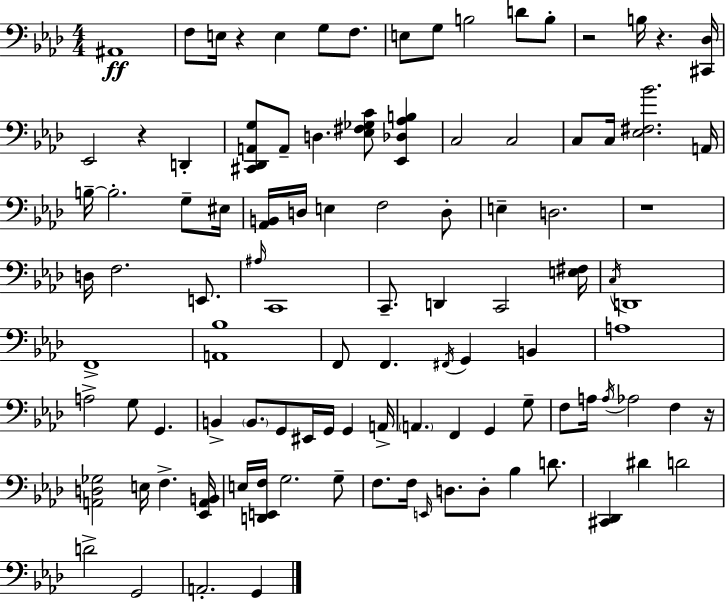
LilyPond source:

{
  \clef bass
  \numericTimeSignature
  \time 4/4
  \key f \minor
  ais,1\ff | f8 e16 r4 e4 g8 f8. | e8 g8 b2 d'8 b8-. | r2 b16 r4. <cis, des>16 | \break ees,2 r4 d,4-. | <cis, des, a, g>8 a,8-- d4. <ees fis ges c'>8 <ees, des aes b>4 | c2 c2 | c8 c16 <ees fis bes'>2. a,16 | \break b16--~ b2.-. g8-- eis16 | <aes, b,>16 d16 e4 f2 d8-. | e4-- d2. | r1 | \break d16 f2. e,8. | \grace { ais16 } c,1 | c,8.-- d,4 c,2 <e fis>16 | \acciaccatura { c16 } d,1 | \break f,1-> | <a, bes>1 | f,8 f,4. \acciaccatura { fis,16 } g,4 b,4 | a1 | \break a2-> g8 g,4. | b,4-> \parenthesize b,8. g,8 eis,16 g,16 g,4 a,16-> | \parenthesize a,4. f,4 g,4 g8-- | f8 a16 \acciaccatura { a16 } aes2 f4 r16 | \break <a, d ges>2 e16 f4.-> <ees, a, b,>16 | e16 <d, e, f>16 g2. g8-- | f8. f16 \grace { e,16 } d8. d8-. bes4 d'8. | <cis, des,>4 dis'4 d'2 | \break d'2-> g,2 | a,2.-. g,4 | \bar "|."
}